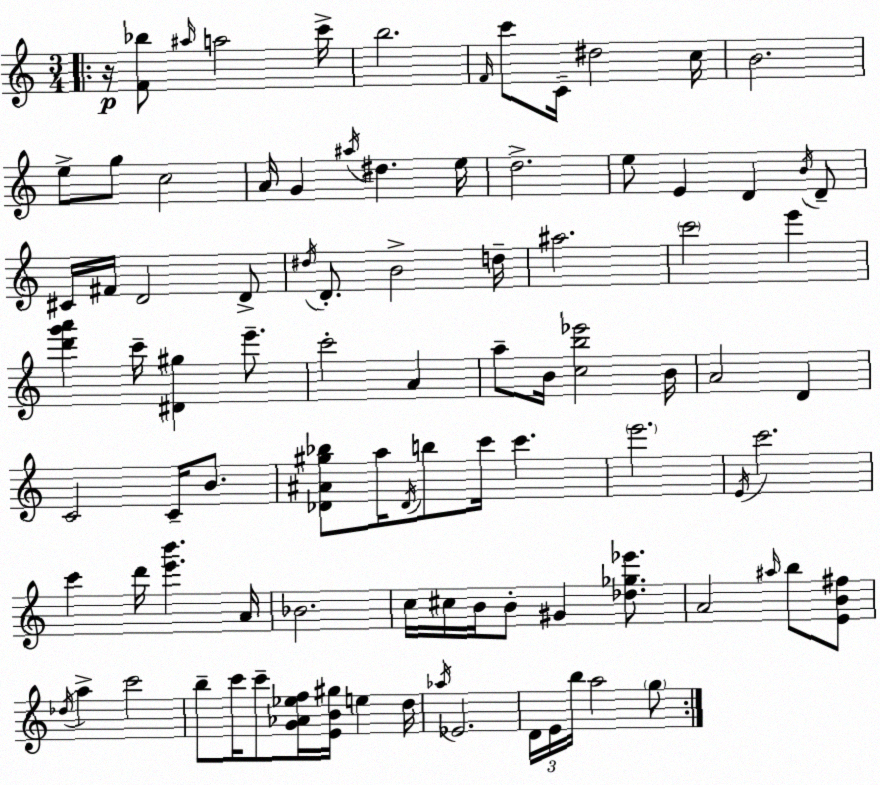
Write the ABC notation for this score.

X:1
T:
M:3/4
L:1/8
K:Am
|: !p!z/2 [F_b] {^a/2} =a4 !accent!c'/2 | b6 | {F/2} c' !tenuto!C/2 ^d4 c/2 | B6 |
!accent!e g c4 | A/2 G2 {/^a/2} ^d3 e/2 | !accent!d6 | e E2 D2 {/B/2} !tenuto!D |
^C/2 ^F/2 D4 !accent!D | {/^d/2} .=D3/2 !accent!B4 !tenuto!=d/2 | ^a6 | c'4 e'2 |
[d'g'a']2 !tenuto!c'/2 [^D^g]2 !tenuto!e'3/2 | .c'4 A2 | !tenuto!a B/2 [cb_e']4 B/2 | A4 D2 |
C4 !tenuto!C/2 B3/2 | [_D^A^g_b] =a/2 {/_D/2} =b c'/2 c'3 | e'6 | {/E/2} c'6 |
c'2 d'/2 [e'b']3 A/2 | _B6 | c/2 ^c/2 B/2 .B ^G2 [_d_g_e']3/2 | A4 {^a/2} b [EB^f] |
{/_d/2} !accent!a2 c'4 | !tenuto!b c'/2 !tenuto!c' [G_A_ef]/2 [=EB^g]/2 =e2 d/2 | {/_a/2} _E6 | (3D/2 E/2 b/2 a4 g :|